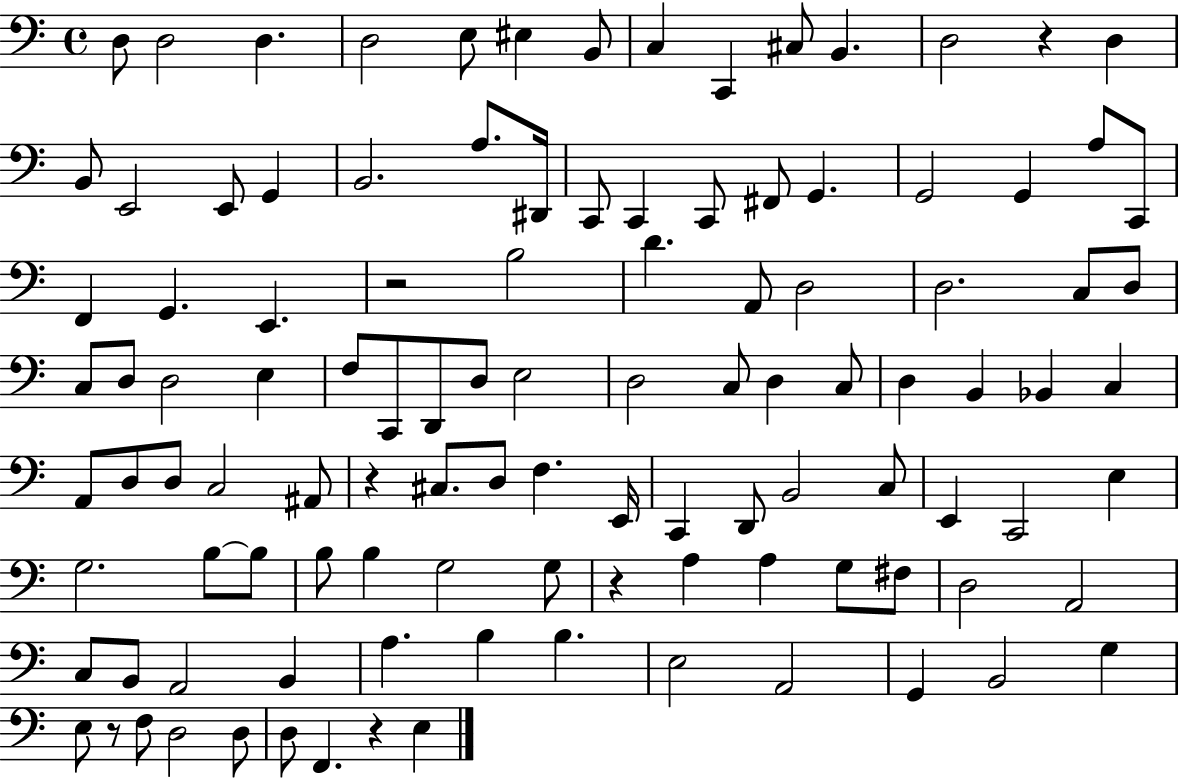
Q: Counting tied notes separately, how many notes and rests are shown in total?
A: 110